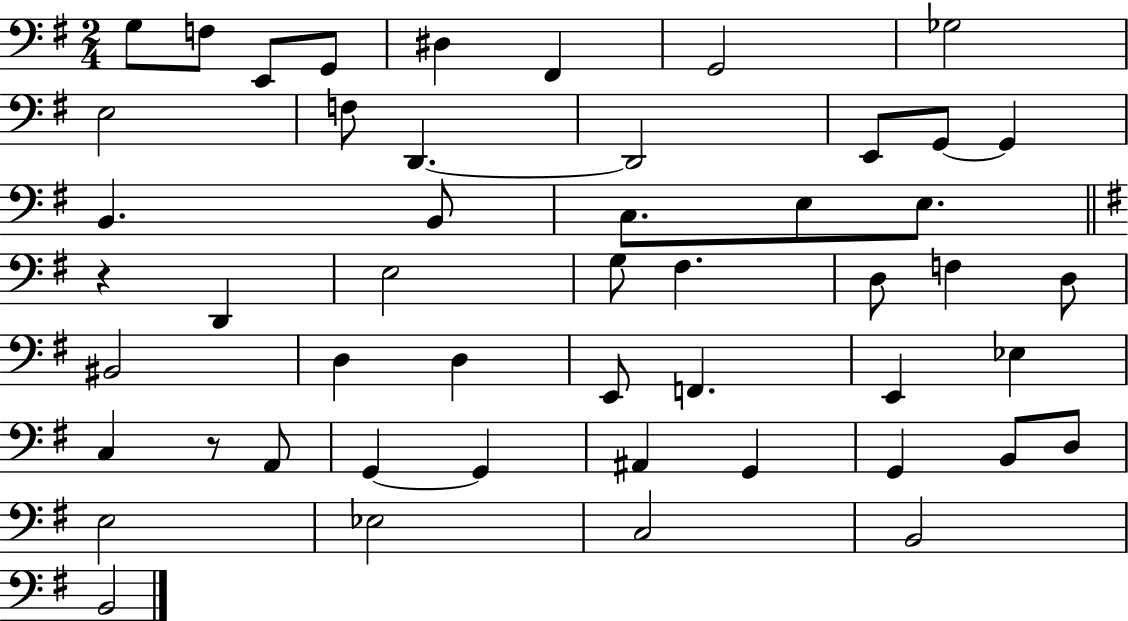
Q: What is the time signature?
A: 2/4